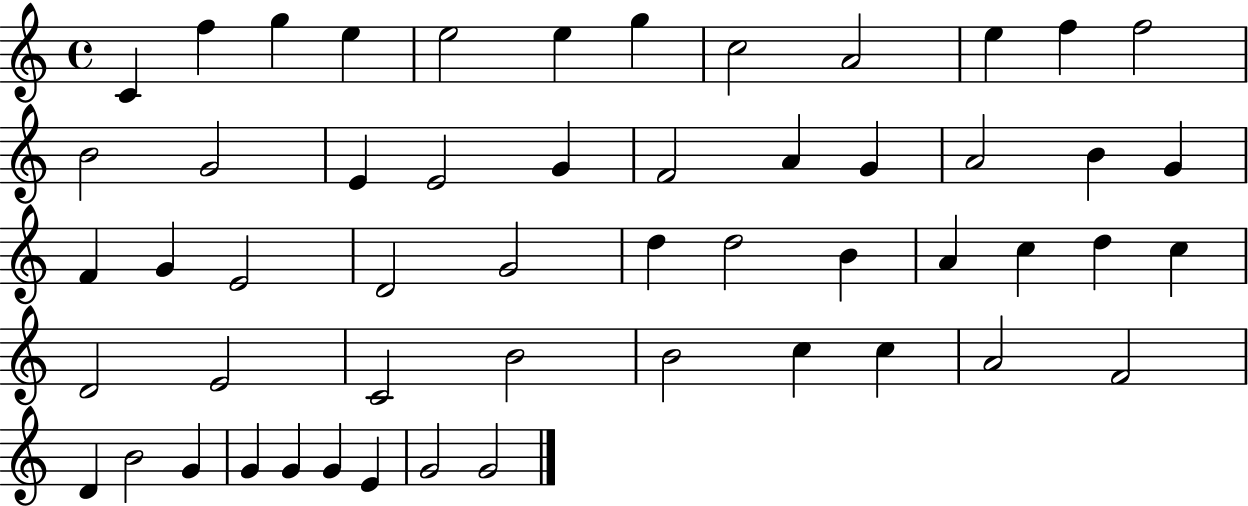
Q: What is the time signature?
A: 4/4